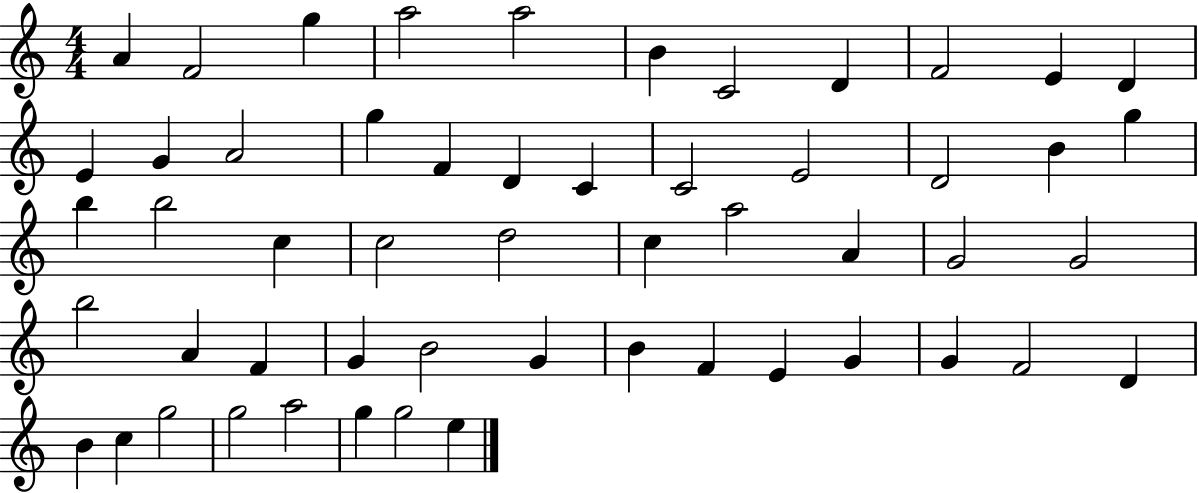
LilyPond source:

{
  \clef treble
  \numericTimeSignature
  \time 4/4
  \key c \major
  a'4 f'2 g''4 | a''2 a''2 | b'4 c'2 d'4 | f'2 e'4 d'4 | \break e'4 g'4 a'2 | g''4 f'4 d'4 c'4 | c'2 e'2 | d'2 b'4 g''4 | \break b''4 b''2 c''4 | c''2 d''2 | c''4 a''2 a'4 | g'2 g'2 | \break b''2 a'4 f'4 | g'4 b'2 g'4 | b'4 f'4 e'4 g'4 | g'4 f'2 d'4 | \break b'4 c''4 g''2 | g''2 a''2 | g''4 g''2 e''4 | \bar "|."
}